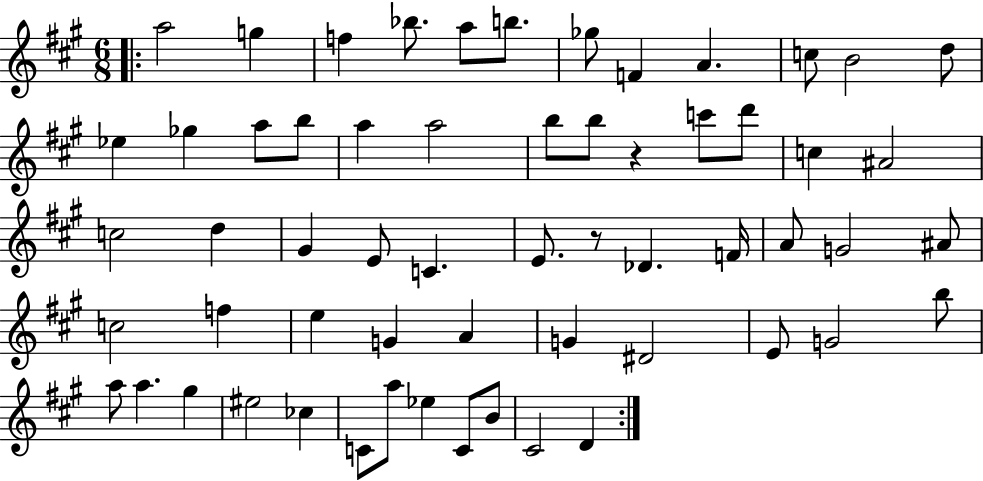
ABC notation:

X:1
T:
M:6/8
L:1/8
K:A
|: a4 =g2 | =f2 _b3/2 a =b3/2 | _g =F2 A3 | =c B4 d |
_e2 _g2 a b | a2 a4 | b b z2 =c' d' | =c2 ^A4 |
=c4 d2 | G2 E =C3 | E3/2 z _D3 =F/2 | A =G4 ^A |
=c4 =f2 | e2 =G2 A2 | =G2 ^D4 | E =G4 b |
a a3 g2 | ^e4 _c2 | =C a _e2 =C B | C4 D2 :|